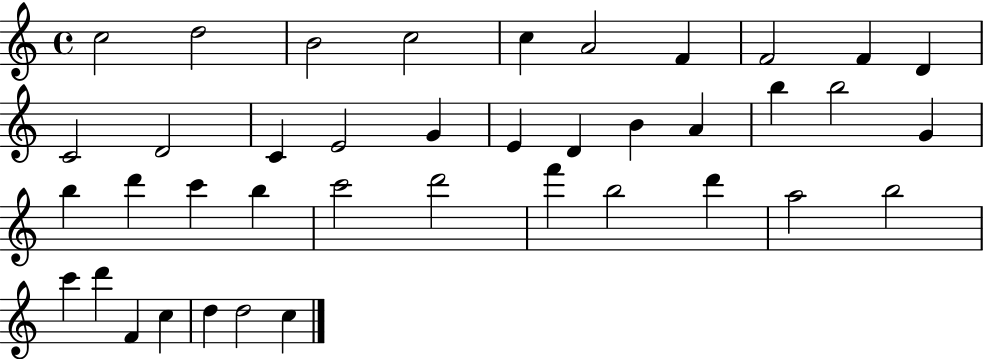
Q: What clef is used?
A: treble